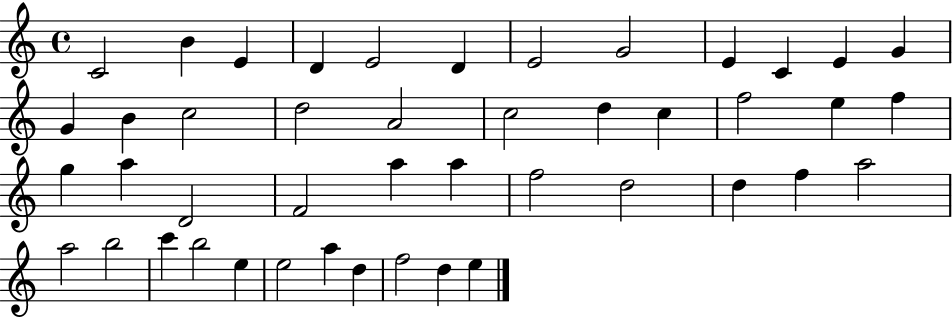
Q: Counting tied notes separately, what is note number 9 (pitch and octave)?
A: E4